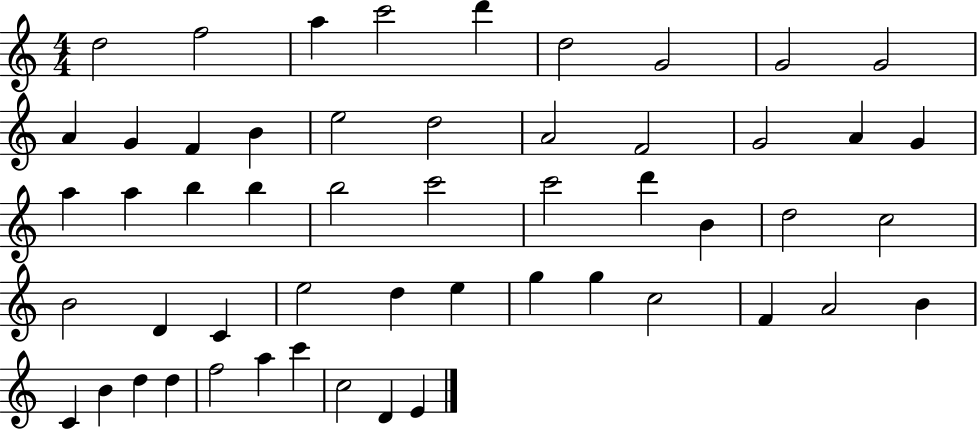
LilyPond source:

{
  \clef treble
  \numericTimeSignature
  \time 4/4
  \key c \major
  d''2 f''2 | a''4 c'''2 d'''4 | d''2 g'2 | g'2 g'2 | \break a'4 g'4 f'4 b'4 | e''2 d''2 | a'2 f'2 | g'2 a'4 g'4 | \break a''4 a''4 b''4 b''4 | b''2 c'''2 | c'''2 d'''4 b'4 | d''2 c''2 | \break b'2 d'4 c'4 | e''2 d''4 e''4 | g''4 g''4 c''2 | f'4 a'2 b'4 | \break c'4 b'4 d''4 d''4 | f''2 a''4 c'''4 | c''2 d'4 e'4 | \bar "|."
}